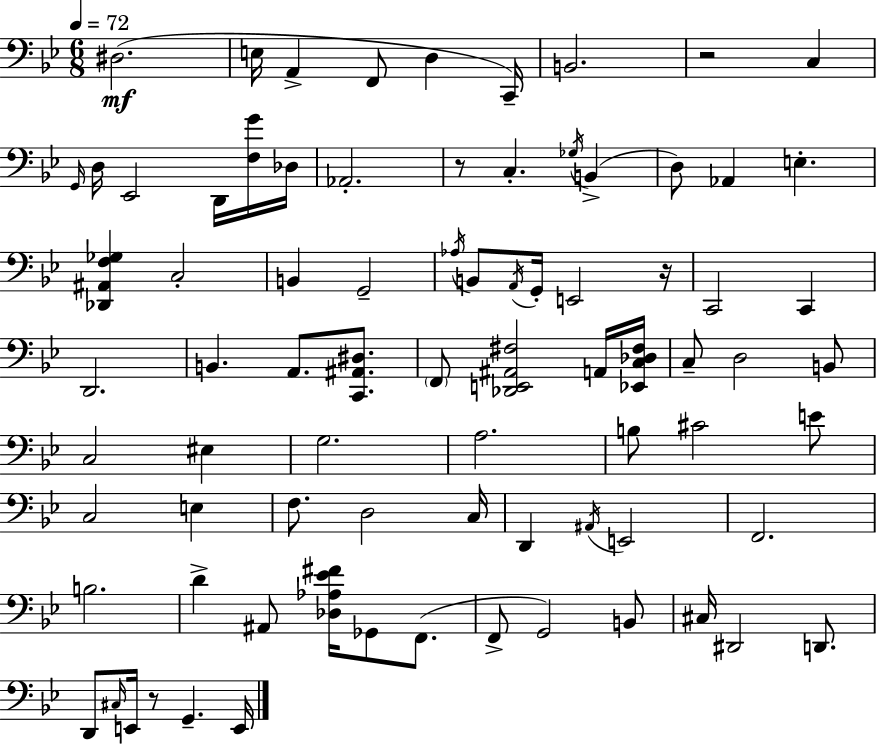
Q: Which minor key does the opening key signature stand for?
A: G minor